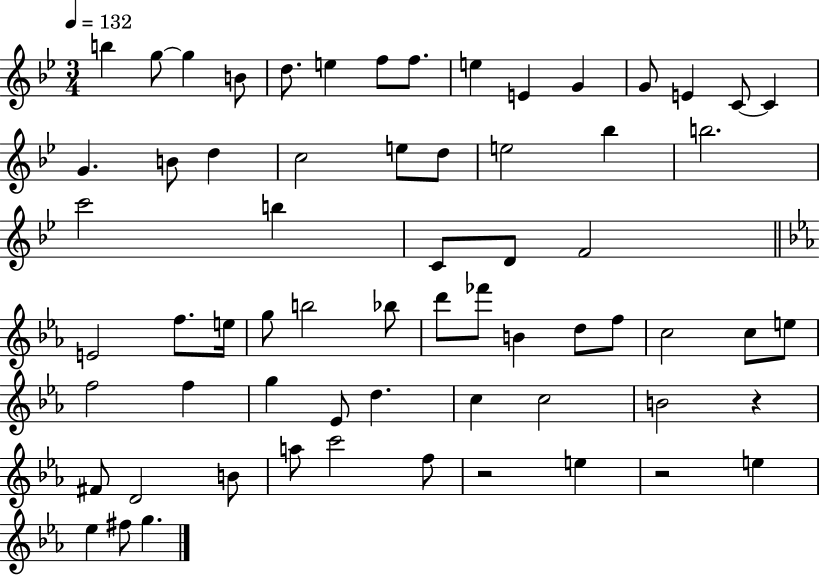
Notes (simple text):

B5/q G5/e G5/q B4/e D5/e. E5/q F5/e F5/e. E5/q E4/q G4/q G4/e E4/q C4/e C4/q G4/q. B4/e D5/q C5/h E5/e D5/e E5/h Bb5/q B5/h. C6/h B5/q C4/e D4/e F4/h E4/h F5/e. E5/s G5/e B5/h Bb5/e D6/e Fb6/e B4/q D5/e F5/e C5/h C5/e E5/e F5/h F5/q G5/q Eb4/e D5/q. C5/q C5/h B4/h R/q F#4/e D4/h B4/e A5/e C6/h F5/e R/h E5/q R/h E5/q Eb5/q F#5/e G5/q.